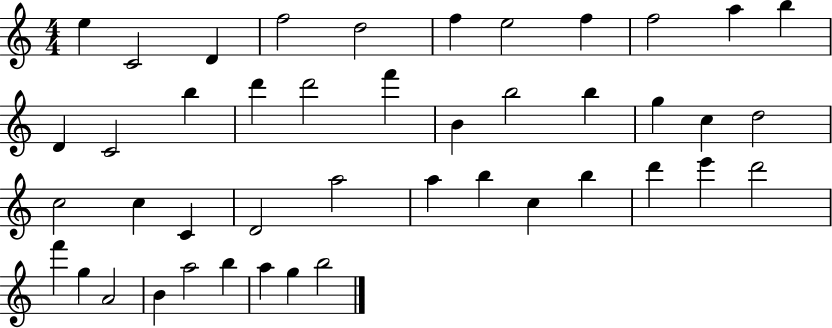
{
  \clef treble
  \numericTimeSignature
  \time 4/4
  \key c \major
  e''4 c'2 d'4 | f''2 d''2 | f''4 e''2 f''4 | f''2 a''4 b''4 | \break d'4 c'2 b''4 | d'''4 d'''2 f'''4 | b'4 b''2 b''4 | g''4 c''4 d''2 | \break c''2 c''4 c'4 | d'2 a''2 | a''4 b''4 c''4 b''4 | d'''4 e'''4 d'''2 | \break f'''4 g''4 a'2 | b'4 a''2 b''4 | a''4 g''4 b''2 | \bar "|."
}